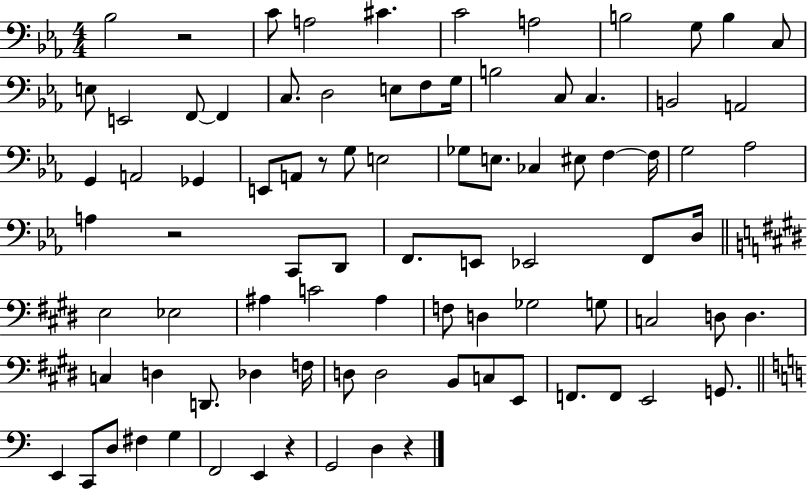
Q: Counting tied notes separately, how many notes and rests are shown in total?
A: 87